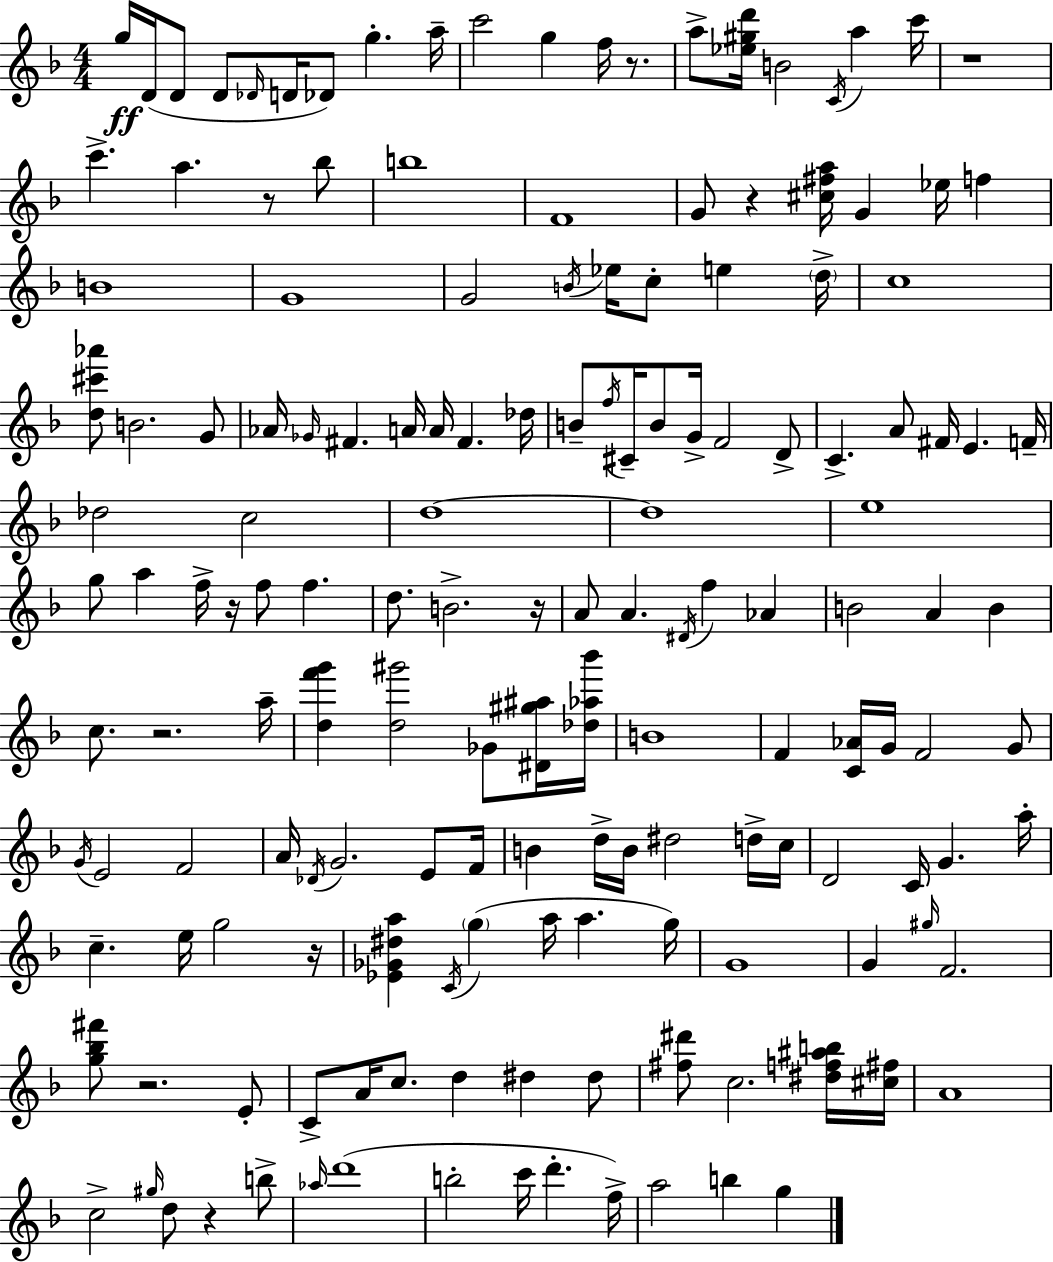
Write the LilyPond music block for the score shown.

{
  \clef treble
  \numericTimeSignature
  \time 4/4
  \key f \major
  g''16\ff d'16( d'8 d'8 \grace { des'16 } d'16 des'8) g''4.-. a''16-- | c'''2 g''4 f''16 r8. | a''8-> <ees'' gis'' d'''>16 b'2 \acciaccatura { c'16 } a''4 c'''16 | r1 | \break c'''4.-> a''4. r8 bes''8 | b''1 | f'1 | g'8 r4 <cis'' fis'' a''>16 g'4 ees''16 f''4 | \break b'1 | g'1 | g'2 \acciaccatura { b'16 } ees''16 c''8-. e''4 \parenthesize d''16-> | c''1 | \break <d'' cis''' aes'''>8 b'2. g'8 | aes'16 \grace { ges'16 } fis'4. a'16 a'16 fis'4. des''16 | b'8-- \acciaccatura { f''16 } cis'16-- b'8 g'16-> f'2 d'8-> | c'4.-> a'8 fis'16 e'4. f'16-- | \break des''2 c''2 | d''1~ | d''1 | e''1 | \break g''8 a''4 f''16-> r16 f''8 f''4. | d''8. b'2.-> r16 | a'8 a'4. \acciaccatura { dis'16 } f''4 aes'4 | b'2 a'4 b'4 | \break c''8. r2. a''16-- | <d'' f''' g'''>4 <d'' gis'''>2 ges'8 <dis' gis'' ais''>16 <des'' aes'' bes'''>16 | b'1 | f'4 <c' aes'>16 g'16 f'2 g'8 | \break \acciaccatura { g'16 } e'2 f'2 | a'16 \acciaccatura { des'16 } g'2. e'8 f'16 | b'4 d''16-> b'16 dis''2 d''16-> c''16 | d'2 c'16 g'4. a''16-. | \break c''4.-- e''16 g''2 r16 | <ees' ges' dis'' a''>4 \acciaccatura { c'16 } \parenthesize g''4( a''16 a''4. g''16) | g'1 | g'4 \grace { gis''16 } f'2. | \break <g'' bes'' fis'''>8 r2. e'8-. | c'8-> a'16 c''8. d''4 dis''4 dis''8 | <fis'' dis'''>8 c''2. <dis'' f'' ais'' b''>16 <cis'' fis''>16 | a'1 | \break c''2-> \grace { gis''16 } d''8 r4 b''8-> | \grace { aes''16 }( d'''1 | b''2-. c'''16 d'''4.-. f''16->) | a''2 b''4 g''4 | \break \bar "|."
}